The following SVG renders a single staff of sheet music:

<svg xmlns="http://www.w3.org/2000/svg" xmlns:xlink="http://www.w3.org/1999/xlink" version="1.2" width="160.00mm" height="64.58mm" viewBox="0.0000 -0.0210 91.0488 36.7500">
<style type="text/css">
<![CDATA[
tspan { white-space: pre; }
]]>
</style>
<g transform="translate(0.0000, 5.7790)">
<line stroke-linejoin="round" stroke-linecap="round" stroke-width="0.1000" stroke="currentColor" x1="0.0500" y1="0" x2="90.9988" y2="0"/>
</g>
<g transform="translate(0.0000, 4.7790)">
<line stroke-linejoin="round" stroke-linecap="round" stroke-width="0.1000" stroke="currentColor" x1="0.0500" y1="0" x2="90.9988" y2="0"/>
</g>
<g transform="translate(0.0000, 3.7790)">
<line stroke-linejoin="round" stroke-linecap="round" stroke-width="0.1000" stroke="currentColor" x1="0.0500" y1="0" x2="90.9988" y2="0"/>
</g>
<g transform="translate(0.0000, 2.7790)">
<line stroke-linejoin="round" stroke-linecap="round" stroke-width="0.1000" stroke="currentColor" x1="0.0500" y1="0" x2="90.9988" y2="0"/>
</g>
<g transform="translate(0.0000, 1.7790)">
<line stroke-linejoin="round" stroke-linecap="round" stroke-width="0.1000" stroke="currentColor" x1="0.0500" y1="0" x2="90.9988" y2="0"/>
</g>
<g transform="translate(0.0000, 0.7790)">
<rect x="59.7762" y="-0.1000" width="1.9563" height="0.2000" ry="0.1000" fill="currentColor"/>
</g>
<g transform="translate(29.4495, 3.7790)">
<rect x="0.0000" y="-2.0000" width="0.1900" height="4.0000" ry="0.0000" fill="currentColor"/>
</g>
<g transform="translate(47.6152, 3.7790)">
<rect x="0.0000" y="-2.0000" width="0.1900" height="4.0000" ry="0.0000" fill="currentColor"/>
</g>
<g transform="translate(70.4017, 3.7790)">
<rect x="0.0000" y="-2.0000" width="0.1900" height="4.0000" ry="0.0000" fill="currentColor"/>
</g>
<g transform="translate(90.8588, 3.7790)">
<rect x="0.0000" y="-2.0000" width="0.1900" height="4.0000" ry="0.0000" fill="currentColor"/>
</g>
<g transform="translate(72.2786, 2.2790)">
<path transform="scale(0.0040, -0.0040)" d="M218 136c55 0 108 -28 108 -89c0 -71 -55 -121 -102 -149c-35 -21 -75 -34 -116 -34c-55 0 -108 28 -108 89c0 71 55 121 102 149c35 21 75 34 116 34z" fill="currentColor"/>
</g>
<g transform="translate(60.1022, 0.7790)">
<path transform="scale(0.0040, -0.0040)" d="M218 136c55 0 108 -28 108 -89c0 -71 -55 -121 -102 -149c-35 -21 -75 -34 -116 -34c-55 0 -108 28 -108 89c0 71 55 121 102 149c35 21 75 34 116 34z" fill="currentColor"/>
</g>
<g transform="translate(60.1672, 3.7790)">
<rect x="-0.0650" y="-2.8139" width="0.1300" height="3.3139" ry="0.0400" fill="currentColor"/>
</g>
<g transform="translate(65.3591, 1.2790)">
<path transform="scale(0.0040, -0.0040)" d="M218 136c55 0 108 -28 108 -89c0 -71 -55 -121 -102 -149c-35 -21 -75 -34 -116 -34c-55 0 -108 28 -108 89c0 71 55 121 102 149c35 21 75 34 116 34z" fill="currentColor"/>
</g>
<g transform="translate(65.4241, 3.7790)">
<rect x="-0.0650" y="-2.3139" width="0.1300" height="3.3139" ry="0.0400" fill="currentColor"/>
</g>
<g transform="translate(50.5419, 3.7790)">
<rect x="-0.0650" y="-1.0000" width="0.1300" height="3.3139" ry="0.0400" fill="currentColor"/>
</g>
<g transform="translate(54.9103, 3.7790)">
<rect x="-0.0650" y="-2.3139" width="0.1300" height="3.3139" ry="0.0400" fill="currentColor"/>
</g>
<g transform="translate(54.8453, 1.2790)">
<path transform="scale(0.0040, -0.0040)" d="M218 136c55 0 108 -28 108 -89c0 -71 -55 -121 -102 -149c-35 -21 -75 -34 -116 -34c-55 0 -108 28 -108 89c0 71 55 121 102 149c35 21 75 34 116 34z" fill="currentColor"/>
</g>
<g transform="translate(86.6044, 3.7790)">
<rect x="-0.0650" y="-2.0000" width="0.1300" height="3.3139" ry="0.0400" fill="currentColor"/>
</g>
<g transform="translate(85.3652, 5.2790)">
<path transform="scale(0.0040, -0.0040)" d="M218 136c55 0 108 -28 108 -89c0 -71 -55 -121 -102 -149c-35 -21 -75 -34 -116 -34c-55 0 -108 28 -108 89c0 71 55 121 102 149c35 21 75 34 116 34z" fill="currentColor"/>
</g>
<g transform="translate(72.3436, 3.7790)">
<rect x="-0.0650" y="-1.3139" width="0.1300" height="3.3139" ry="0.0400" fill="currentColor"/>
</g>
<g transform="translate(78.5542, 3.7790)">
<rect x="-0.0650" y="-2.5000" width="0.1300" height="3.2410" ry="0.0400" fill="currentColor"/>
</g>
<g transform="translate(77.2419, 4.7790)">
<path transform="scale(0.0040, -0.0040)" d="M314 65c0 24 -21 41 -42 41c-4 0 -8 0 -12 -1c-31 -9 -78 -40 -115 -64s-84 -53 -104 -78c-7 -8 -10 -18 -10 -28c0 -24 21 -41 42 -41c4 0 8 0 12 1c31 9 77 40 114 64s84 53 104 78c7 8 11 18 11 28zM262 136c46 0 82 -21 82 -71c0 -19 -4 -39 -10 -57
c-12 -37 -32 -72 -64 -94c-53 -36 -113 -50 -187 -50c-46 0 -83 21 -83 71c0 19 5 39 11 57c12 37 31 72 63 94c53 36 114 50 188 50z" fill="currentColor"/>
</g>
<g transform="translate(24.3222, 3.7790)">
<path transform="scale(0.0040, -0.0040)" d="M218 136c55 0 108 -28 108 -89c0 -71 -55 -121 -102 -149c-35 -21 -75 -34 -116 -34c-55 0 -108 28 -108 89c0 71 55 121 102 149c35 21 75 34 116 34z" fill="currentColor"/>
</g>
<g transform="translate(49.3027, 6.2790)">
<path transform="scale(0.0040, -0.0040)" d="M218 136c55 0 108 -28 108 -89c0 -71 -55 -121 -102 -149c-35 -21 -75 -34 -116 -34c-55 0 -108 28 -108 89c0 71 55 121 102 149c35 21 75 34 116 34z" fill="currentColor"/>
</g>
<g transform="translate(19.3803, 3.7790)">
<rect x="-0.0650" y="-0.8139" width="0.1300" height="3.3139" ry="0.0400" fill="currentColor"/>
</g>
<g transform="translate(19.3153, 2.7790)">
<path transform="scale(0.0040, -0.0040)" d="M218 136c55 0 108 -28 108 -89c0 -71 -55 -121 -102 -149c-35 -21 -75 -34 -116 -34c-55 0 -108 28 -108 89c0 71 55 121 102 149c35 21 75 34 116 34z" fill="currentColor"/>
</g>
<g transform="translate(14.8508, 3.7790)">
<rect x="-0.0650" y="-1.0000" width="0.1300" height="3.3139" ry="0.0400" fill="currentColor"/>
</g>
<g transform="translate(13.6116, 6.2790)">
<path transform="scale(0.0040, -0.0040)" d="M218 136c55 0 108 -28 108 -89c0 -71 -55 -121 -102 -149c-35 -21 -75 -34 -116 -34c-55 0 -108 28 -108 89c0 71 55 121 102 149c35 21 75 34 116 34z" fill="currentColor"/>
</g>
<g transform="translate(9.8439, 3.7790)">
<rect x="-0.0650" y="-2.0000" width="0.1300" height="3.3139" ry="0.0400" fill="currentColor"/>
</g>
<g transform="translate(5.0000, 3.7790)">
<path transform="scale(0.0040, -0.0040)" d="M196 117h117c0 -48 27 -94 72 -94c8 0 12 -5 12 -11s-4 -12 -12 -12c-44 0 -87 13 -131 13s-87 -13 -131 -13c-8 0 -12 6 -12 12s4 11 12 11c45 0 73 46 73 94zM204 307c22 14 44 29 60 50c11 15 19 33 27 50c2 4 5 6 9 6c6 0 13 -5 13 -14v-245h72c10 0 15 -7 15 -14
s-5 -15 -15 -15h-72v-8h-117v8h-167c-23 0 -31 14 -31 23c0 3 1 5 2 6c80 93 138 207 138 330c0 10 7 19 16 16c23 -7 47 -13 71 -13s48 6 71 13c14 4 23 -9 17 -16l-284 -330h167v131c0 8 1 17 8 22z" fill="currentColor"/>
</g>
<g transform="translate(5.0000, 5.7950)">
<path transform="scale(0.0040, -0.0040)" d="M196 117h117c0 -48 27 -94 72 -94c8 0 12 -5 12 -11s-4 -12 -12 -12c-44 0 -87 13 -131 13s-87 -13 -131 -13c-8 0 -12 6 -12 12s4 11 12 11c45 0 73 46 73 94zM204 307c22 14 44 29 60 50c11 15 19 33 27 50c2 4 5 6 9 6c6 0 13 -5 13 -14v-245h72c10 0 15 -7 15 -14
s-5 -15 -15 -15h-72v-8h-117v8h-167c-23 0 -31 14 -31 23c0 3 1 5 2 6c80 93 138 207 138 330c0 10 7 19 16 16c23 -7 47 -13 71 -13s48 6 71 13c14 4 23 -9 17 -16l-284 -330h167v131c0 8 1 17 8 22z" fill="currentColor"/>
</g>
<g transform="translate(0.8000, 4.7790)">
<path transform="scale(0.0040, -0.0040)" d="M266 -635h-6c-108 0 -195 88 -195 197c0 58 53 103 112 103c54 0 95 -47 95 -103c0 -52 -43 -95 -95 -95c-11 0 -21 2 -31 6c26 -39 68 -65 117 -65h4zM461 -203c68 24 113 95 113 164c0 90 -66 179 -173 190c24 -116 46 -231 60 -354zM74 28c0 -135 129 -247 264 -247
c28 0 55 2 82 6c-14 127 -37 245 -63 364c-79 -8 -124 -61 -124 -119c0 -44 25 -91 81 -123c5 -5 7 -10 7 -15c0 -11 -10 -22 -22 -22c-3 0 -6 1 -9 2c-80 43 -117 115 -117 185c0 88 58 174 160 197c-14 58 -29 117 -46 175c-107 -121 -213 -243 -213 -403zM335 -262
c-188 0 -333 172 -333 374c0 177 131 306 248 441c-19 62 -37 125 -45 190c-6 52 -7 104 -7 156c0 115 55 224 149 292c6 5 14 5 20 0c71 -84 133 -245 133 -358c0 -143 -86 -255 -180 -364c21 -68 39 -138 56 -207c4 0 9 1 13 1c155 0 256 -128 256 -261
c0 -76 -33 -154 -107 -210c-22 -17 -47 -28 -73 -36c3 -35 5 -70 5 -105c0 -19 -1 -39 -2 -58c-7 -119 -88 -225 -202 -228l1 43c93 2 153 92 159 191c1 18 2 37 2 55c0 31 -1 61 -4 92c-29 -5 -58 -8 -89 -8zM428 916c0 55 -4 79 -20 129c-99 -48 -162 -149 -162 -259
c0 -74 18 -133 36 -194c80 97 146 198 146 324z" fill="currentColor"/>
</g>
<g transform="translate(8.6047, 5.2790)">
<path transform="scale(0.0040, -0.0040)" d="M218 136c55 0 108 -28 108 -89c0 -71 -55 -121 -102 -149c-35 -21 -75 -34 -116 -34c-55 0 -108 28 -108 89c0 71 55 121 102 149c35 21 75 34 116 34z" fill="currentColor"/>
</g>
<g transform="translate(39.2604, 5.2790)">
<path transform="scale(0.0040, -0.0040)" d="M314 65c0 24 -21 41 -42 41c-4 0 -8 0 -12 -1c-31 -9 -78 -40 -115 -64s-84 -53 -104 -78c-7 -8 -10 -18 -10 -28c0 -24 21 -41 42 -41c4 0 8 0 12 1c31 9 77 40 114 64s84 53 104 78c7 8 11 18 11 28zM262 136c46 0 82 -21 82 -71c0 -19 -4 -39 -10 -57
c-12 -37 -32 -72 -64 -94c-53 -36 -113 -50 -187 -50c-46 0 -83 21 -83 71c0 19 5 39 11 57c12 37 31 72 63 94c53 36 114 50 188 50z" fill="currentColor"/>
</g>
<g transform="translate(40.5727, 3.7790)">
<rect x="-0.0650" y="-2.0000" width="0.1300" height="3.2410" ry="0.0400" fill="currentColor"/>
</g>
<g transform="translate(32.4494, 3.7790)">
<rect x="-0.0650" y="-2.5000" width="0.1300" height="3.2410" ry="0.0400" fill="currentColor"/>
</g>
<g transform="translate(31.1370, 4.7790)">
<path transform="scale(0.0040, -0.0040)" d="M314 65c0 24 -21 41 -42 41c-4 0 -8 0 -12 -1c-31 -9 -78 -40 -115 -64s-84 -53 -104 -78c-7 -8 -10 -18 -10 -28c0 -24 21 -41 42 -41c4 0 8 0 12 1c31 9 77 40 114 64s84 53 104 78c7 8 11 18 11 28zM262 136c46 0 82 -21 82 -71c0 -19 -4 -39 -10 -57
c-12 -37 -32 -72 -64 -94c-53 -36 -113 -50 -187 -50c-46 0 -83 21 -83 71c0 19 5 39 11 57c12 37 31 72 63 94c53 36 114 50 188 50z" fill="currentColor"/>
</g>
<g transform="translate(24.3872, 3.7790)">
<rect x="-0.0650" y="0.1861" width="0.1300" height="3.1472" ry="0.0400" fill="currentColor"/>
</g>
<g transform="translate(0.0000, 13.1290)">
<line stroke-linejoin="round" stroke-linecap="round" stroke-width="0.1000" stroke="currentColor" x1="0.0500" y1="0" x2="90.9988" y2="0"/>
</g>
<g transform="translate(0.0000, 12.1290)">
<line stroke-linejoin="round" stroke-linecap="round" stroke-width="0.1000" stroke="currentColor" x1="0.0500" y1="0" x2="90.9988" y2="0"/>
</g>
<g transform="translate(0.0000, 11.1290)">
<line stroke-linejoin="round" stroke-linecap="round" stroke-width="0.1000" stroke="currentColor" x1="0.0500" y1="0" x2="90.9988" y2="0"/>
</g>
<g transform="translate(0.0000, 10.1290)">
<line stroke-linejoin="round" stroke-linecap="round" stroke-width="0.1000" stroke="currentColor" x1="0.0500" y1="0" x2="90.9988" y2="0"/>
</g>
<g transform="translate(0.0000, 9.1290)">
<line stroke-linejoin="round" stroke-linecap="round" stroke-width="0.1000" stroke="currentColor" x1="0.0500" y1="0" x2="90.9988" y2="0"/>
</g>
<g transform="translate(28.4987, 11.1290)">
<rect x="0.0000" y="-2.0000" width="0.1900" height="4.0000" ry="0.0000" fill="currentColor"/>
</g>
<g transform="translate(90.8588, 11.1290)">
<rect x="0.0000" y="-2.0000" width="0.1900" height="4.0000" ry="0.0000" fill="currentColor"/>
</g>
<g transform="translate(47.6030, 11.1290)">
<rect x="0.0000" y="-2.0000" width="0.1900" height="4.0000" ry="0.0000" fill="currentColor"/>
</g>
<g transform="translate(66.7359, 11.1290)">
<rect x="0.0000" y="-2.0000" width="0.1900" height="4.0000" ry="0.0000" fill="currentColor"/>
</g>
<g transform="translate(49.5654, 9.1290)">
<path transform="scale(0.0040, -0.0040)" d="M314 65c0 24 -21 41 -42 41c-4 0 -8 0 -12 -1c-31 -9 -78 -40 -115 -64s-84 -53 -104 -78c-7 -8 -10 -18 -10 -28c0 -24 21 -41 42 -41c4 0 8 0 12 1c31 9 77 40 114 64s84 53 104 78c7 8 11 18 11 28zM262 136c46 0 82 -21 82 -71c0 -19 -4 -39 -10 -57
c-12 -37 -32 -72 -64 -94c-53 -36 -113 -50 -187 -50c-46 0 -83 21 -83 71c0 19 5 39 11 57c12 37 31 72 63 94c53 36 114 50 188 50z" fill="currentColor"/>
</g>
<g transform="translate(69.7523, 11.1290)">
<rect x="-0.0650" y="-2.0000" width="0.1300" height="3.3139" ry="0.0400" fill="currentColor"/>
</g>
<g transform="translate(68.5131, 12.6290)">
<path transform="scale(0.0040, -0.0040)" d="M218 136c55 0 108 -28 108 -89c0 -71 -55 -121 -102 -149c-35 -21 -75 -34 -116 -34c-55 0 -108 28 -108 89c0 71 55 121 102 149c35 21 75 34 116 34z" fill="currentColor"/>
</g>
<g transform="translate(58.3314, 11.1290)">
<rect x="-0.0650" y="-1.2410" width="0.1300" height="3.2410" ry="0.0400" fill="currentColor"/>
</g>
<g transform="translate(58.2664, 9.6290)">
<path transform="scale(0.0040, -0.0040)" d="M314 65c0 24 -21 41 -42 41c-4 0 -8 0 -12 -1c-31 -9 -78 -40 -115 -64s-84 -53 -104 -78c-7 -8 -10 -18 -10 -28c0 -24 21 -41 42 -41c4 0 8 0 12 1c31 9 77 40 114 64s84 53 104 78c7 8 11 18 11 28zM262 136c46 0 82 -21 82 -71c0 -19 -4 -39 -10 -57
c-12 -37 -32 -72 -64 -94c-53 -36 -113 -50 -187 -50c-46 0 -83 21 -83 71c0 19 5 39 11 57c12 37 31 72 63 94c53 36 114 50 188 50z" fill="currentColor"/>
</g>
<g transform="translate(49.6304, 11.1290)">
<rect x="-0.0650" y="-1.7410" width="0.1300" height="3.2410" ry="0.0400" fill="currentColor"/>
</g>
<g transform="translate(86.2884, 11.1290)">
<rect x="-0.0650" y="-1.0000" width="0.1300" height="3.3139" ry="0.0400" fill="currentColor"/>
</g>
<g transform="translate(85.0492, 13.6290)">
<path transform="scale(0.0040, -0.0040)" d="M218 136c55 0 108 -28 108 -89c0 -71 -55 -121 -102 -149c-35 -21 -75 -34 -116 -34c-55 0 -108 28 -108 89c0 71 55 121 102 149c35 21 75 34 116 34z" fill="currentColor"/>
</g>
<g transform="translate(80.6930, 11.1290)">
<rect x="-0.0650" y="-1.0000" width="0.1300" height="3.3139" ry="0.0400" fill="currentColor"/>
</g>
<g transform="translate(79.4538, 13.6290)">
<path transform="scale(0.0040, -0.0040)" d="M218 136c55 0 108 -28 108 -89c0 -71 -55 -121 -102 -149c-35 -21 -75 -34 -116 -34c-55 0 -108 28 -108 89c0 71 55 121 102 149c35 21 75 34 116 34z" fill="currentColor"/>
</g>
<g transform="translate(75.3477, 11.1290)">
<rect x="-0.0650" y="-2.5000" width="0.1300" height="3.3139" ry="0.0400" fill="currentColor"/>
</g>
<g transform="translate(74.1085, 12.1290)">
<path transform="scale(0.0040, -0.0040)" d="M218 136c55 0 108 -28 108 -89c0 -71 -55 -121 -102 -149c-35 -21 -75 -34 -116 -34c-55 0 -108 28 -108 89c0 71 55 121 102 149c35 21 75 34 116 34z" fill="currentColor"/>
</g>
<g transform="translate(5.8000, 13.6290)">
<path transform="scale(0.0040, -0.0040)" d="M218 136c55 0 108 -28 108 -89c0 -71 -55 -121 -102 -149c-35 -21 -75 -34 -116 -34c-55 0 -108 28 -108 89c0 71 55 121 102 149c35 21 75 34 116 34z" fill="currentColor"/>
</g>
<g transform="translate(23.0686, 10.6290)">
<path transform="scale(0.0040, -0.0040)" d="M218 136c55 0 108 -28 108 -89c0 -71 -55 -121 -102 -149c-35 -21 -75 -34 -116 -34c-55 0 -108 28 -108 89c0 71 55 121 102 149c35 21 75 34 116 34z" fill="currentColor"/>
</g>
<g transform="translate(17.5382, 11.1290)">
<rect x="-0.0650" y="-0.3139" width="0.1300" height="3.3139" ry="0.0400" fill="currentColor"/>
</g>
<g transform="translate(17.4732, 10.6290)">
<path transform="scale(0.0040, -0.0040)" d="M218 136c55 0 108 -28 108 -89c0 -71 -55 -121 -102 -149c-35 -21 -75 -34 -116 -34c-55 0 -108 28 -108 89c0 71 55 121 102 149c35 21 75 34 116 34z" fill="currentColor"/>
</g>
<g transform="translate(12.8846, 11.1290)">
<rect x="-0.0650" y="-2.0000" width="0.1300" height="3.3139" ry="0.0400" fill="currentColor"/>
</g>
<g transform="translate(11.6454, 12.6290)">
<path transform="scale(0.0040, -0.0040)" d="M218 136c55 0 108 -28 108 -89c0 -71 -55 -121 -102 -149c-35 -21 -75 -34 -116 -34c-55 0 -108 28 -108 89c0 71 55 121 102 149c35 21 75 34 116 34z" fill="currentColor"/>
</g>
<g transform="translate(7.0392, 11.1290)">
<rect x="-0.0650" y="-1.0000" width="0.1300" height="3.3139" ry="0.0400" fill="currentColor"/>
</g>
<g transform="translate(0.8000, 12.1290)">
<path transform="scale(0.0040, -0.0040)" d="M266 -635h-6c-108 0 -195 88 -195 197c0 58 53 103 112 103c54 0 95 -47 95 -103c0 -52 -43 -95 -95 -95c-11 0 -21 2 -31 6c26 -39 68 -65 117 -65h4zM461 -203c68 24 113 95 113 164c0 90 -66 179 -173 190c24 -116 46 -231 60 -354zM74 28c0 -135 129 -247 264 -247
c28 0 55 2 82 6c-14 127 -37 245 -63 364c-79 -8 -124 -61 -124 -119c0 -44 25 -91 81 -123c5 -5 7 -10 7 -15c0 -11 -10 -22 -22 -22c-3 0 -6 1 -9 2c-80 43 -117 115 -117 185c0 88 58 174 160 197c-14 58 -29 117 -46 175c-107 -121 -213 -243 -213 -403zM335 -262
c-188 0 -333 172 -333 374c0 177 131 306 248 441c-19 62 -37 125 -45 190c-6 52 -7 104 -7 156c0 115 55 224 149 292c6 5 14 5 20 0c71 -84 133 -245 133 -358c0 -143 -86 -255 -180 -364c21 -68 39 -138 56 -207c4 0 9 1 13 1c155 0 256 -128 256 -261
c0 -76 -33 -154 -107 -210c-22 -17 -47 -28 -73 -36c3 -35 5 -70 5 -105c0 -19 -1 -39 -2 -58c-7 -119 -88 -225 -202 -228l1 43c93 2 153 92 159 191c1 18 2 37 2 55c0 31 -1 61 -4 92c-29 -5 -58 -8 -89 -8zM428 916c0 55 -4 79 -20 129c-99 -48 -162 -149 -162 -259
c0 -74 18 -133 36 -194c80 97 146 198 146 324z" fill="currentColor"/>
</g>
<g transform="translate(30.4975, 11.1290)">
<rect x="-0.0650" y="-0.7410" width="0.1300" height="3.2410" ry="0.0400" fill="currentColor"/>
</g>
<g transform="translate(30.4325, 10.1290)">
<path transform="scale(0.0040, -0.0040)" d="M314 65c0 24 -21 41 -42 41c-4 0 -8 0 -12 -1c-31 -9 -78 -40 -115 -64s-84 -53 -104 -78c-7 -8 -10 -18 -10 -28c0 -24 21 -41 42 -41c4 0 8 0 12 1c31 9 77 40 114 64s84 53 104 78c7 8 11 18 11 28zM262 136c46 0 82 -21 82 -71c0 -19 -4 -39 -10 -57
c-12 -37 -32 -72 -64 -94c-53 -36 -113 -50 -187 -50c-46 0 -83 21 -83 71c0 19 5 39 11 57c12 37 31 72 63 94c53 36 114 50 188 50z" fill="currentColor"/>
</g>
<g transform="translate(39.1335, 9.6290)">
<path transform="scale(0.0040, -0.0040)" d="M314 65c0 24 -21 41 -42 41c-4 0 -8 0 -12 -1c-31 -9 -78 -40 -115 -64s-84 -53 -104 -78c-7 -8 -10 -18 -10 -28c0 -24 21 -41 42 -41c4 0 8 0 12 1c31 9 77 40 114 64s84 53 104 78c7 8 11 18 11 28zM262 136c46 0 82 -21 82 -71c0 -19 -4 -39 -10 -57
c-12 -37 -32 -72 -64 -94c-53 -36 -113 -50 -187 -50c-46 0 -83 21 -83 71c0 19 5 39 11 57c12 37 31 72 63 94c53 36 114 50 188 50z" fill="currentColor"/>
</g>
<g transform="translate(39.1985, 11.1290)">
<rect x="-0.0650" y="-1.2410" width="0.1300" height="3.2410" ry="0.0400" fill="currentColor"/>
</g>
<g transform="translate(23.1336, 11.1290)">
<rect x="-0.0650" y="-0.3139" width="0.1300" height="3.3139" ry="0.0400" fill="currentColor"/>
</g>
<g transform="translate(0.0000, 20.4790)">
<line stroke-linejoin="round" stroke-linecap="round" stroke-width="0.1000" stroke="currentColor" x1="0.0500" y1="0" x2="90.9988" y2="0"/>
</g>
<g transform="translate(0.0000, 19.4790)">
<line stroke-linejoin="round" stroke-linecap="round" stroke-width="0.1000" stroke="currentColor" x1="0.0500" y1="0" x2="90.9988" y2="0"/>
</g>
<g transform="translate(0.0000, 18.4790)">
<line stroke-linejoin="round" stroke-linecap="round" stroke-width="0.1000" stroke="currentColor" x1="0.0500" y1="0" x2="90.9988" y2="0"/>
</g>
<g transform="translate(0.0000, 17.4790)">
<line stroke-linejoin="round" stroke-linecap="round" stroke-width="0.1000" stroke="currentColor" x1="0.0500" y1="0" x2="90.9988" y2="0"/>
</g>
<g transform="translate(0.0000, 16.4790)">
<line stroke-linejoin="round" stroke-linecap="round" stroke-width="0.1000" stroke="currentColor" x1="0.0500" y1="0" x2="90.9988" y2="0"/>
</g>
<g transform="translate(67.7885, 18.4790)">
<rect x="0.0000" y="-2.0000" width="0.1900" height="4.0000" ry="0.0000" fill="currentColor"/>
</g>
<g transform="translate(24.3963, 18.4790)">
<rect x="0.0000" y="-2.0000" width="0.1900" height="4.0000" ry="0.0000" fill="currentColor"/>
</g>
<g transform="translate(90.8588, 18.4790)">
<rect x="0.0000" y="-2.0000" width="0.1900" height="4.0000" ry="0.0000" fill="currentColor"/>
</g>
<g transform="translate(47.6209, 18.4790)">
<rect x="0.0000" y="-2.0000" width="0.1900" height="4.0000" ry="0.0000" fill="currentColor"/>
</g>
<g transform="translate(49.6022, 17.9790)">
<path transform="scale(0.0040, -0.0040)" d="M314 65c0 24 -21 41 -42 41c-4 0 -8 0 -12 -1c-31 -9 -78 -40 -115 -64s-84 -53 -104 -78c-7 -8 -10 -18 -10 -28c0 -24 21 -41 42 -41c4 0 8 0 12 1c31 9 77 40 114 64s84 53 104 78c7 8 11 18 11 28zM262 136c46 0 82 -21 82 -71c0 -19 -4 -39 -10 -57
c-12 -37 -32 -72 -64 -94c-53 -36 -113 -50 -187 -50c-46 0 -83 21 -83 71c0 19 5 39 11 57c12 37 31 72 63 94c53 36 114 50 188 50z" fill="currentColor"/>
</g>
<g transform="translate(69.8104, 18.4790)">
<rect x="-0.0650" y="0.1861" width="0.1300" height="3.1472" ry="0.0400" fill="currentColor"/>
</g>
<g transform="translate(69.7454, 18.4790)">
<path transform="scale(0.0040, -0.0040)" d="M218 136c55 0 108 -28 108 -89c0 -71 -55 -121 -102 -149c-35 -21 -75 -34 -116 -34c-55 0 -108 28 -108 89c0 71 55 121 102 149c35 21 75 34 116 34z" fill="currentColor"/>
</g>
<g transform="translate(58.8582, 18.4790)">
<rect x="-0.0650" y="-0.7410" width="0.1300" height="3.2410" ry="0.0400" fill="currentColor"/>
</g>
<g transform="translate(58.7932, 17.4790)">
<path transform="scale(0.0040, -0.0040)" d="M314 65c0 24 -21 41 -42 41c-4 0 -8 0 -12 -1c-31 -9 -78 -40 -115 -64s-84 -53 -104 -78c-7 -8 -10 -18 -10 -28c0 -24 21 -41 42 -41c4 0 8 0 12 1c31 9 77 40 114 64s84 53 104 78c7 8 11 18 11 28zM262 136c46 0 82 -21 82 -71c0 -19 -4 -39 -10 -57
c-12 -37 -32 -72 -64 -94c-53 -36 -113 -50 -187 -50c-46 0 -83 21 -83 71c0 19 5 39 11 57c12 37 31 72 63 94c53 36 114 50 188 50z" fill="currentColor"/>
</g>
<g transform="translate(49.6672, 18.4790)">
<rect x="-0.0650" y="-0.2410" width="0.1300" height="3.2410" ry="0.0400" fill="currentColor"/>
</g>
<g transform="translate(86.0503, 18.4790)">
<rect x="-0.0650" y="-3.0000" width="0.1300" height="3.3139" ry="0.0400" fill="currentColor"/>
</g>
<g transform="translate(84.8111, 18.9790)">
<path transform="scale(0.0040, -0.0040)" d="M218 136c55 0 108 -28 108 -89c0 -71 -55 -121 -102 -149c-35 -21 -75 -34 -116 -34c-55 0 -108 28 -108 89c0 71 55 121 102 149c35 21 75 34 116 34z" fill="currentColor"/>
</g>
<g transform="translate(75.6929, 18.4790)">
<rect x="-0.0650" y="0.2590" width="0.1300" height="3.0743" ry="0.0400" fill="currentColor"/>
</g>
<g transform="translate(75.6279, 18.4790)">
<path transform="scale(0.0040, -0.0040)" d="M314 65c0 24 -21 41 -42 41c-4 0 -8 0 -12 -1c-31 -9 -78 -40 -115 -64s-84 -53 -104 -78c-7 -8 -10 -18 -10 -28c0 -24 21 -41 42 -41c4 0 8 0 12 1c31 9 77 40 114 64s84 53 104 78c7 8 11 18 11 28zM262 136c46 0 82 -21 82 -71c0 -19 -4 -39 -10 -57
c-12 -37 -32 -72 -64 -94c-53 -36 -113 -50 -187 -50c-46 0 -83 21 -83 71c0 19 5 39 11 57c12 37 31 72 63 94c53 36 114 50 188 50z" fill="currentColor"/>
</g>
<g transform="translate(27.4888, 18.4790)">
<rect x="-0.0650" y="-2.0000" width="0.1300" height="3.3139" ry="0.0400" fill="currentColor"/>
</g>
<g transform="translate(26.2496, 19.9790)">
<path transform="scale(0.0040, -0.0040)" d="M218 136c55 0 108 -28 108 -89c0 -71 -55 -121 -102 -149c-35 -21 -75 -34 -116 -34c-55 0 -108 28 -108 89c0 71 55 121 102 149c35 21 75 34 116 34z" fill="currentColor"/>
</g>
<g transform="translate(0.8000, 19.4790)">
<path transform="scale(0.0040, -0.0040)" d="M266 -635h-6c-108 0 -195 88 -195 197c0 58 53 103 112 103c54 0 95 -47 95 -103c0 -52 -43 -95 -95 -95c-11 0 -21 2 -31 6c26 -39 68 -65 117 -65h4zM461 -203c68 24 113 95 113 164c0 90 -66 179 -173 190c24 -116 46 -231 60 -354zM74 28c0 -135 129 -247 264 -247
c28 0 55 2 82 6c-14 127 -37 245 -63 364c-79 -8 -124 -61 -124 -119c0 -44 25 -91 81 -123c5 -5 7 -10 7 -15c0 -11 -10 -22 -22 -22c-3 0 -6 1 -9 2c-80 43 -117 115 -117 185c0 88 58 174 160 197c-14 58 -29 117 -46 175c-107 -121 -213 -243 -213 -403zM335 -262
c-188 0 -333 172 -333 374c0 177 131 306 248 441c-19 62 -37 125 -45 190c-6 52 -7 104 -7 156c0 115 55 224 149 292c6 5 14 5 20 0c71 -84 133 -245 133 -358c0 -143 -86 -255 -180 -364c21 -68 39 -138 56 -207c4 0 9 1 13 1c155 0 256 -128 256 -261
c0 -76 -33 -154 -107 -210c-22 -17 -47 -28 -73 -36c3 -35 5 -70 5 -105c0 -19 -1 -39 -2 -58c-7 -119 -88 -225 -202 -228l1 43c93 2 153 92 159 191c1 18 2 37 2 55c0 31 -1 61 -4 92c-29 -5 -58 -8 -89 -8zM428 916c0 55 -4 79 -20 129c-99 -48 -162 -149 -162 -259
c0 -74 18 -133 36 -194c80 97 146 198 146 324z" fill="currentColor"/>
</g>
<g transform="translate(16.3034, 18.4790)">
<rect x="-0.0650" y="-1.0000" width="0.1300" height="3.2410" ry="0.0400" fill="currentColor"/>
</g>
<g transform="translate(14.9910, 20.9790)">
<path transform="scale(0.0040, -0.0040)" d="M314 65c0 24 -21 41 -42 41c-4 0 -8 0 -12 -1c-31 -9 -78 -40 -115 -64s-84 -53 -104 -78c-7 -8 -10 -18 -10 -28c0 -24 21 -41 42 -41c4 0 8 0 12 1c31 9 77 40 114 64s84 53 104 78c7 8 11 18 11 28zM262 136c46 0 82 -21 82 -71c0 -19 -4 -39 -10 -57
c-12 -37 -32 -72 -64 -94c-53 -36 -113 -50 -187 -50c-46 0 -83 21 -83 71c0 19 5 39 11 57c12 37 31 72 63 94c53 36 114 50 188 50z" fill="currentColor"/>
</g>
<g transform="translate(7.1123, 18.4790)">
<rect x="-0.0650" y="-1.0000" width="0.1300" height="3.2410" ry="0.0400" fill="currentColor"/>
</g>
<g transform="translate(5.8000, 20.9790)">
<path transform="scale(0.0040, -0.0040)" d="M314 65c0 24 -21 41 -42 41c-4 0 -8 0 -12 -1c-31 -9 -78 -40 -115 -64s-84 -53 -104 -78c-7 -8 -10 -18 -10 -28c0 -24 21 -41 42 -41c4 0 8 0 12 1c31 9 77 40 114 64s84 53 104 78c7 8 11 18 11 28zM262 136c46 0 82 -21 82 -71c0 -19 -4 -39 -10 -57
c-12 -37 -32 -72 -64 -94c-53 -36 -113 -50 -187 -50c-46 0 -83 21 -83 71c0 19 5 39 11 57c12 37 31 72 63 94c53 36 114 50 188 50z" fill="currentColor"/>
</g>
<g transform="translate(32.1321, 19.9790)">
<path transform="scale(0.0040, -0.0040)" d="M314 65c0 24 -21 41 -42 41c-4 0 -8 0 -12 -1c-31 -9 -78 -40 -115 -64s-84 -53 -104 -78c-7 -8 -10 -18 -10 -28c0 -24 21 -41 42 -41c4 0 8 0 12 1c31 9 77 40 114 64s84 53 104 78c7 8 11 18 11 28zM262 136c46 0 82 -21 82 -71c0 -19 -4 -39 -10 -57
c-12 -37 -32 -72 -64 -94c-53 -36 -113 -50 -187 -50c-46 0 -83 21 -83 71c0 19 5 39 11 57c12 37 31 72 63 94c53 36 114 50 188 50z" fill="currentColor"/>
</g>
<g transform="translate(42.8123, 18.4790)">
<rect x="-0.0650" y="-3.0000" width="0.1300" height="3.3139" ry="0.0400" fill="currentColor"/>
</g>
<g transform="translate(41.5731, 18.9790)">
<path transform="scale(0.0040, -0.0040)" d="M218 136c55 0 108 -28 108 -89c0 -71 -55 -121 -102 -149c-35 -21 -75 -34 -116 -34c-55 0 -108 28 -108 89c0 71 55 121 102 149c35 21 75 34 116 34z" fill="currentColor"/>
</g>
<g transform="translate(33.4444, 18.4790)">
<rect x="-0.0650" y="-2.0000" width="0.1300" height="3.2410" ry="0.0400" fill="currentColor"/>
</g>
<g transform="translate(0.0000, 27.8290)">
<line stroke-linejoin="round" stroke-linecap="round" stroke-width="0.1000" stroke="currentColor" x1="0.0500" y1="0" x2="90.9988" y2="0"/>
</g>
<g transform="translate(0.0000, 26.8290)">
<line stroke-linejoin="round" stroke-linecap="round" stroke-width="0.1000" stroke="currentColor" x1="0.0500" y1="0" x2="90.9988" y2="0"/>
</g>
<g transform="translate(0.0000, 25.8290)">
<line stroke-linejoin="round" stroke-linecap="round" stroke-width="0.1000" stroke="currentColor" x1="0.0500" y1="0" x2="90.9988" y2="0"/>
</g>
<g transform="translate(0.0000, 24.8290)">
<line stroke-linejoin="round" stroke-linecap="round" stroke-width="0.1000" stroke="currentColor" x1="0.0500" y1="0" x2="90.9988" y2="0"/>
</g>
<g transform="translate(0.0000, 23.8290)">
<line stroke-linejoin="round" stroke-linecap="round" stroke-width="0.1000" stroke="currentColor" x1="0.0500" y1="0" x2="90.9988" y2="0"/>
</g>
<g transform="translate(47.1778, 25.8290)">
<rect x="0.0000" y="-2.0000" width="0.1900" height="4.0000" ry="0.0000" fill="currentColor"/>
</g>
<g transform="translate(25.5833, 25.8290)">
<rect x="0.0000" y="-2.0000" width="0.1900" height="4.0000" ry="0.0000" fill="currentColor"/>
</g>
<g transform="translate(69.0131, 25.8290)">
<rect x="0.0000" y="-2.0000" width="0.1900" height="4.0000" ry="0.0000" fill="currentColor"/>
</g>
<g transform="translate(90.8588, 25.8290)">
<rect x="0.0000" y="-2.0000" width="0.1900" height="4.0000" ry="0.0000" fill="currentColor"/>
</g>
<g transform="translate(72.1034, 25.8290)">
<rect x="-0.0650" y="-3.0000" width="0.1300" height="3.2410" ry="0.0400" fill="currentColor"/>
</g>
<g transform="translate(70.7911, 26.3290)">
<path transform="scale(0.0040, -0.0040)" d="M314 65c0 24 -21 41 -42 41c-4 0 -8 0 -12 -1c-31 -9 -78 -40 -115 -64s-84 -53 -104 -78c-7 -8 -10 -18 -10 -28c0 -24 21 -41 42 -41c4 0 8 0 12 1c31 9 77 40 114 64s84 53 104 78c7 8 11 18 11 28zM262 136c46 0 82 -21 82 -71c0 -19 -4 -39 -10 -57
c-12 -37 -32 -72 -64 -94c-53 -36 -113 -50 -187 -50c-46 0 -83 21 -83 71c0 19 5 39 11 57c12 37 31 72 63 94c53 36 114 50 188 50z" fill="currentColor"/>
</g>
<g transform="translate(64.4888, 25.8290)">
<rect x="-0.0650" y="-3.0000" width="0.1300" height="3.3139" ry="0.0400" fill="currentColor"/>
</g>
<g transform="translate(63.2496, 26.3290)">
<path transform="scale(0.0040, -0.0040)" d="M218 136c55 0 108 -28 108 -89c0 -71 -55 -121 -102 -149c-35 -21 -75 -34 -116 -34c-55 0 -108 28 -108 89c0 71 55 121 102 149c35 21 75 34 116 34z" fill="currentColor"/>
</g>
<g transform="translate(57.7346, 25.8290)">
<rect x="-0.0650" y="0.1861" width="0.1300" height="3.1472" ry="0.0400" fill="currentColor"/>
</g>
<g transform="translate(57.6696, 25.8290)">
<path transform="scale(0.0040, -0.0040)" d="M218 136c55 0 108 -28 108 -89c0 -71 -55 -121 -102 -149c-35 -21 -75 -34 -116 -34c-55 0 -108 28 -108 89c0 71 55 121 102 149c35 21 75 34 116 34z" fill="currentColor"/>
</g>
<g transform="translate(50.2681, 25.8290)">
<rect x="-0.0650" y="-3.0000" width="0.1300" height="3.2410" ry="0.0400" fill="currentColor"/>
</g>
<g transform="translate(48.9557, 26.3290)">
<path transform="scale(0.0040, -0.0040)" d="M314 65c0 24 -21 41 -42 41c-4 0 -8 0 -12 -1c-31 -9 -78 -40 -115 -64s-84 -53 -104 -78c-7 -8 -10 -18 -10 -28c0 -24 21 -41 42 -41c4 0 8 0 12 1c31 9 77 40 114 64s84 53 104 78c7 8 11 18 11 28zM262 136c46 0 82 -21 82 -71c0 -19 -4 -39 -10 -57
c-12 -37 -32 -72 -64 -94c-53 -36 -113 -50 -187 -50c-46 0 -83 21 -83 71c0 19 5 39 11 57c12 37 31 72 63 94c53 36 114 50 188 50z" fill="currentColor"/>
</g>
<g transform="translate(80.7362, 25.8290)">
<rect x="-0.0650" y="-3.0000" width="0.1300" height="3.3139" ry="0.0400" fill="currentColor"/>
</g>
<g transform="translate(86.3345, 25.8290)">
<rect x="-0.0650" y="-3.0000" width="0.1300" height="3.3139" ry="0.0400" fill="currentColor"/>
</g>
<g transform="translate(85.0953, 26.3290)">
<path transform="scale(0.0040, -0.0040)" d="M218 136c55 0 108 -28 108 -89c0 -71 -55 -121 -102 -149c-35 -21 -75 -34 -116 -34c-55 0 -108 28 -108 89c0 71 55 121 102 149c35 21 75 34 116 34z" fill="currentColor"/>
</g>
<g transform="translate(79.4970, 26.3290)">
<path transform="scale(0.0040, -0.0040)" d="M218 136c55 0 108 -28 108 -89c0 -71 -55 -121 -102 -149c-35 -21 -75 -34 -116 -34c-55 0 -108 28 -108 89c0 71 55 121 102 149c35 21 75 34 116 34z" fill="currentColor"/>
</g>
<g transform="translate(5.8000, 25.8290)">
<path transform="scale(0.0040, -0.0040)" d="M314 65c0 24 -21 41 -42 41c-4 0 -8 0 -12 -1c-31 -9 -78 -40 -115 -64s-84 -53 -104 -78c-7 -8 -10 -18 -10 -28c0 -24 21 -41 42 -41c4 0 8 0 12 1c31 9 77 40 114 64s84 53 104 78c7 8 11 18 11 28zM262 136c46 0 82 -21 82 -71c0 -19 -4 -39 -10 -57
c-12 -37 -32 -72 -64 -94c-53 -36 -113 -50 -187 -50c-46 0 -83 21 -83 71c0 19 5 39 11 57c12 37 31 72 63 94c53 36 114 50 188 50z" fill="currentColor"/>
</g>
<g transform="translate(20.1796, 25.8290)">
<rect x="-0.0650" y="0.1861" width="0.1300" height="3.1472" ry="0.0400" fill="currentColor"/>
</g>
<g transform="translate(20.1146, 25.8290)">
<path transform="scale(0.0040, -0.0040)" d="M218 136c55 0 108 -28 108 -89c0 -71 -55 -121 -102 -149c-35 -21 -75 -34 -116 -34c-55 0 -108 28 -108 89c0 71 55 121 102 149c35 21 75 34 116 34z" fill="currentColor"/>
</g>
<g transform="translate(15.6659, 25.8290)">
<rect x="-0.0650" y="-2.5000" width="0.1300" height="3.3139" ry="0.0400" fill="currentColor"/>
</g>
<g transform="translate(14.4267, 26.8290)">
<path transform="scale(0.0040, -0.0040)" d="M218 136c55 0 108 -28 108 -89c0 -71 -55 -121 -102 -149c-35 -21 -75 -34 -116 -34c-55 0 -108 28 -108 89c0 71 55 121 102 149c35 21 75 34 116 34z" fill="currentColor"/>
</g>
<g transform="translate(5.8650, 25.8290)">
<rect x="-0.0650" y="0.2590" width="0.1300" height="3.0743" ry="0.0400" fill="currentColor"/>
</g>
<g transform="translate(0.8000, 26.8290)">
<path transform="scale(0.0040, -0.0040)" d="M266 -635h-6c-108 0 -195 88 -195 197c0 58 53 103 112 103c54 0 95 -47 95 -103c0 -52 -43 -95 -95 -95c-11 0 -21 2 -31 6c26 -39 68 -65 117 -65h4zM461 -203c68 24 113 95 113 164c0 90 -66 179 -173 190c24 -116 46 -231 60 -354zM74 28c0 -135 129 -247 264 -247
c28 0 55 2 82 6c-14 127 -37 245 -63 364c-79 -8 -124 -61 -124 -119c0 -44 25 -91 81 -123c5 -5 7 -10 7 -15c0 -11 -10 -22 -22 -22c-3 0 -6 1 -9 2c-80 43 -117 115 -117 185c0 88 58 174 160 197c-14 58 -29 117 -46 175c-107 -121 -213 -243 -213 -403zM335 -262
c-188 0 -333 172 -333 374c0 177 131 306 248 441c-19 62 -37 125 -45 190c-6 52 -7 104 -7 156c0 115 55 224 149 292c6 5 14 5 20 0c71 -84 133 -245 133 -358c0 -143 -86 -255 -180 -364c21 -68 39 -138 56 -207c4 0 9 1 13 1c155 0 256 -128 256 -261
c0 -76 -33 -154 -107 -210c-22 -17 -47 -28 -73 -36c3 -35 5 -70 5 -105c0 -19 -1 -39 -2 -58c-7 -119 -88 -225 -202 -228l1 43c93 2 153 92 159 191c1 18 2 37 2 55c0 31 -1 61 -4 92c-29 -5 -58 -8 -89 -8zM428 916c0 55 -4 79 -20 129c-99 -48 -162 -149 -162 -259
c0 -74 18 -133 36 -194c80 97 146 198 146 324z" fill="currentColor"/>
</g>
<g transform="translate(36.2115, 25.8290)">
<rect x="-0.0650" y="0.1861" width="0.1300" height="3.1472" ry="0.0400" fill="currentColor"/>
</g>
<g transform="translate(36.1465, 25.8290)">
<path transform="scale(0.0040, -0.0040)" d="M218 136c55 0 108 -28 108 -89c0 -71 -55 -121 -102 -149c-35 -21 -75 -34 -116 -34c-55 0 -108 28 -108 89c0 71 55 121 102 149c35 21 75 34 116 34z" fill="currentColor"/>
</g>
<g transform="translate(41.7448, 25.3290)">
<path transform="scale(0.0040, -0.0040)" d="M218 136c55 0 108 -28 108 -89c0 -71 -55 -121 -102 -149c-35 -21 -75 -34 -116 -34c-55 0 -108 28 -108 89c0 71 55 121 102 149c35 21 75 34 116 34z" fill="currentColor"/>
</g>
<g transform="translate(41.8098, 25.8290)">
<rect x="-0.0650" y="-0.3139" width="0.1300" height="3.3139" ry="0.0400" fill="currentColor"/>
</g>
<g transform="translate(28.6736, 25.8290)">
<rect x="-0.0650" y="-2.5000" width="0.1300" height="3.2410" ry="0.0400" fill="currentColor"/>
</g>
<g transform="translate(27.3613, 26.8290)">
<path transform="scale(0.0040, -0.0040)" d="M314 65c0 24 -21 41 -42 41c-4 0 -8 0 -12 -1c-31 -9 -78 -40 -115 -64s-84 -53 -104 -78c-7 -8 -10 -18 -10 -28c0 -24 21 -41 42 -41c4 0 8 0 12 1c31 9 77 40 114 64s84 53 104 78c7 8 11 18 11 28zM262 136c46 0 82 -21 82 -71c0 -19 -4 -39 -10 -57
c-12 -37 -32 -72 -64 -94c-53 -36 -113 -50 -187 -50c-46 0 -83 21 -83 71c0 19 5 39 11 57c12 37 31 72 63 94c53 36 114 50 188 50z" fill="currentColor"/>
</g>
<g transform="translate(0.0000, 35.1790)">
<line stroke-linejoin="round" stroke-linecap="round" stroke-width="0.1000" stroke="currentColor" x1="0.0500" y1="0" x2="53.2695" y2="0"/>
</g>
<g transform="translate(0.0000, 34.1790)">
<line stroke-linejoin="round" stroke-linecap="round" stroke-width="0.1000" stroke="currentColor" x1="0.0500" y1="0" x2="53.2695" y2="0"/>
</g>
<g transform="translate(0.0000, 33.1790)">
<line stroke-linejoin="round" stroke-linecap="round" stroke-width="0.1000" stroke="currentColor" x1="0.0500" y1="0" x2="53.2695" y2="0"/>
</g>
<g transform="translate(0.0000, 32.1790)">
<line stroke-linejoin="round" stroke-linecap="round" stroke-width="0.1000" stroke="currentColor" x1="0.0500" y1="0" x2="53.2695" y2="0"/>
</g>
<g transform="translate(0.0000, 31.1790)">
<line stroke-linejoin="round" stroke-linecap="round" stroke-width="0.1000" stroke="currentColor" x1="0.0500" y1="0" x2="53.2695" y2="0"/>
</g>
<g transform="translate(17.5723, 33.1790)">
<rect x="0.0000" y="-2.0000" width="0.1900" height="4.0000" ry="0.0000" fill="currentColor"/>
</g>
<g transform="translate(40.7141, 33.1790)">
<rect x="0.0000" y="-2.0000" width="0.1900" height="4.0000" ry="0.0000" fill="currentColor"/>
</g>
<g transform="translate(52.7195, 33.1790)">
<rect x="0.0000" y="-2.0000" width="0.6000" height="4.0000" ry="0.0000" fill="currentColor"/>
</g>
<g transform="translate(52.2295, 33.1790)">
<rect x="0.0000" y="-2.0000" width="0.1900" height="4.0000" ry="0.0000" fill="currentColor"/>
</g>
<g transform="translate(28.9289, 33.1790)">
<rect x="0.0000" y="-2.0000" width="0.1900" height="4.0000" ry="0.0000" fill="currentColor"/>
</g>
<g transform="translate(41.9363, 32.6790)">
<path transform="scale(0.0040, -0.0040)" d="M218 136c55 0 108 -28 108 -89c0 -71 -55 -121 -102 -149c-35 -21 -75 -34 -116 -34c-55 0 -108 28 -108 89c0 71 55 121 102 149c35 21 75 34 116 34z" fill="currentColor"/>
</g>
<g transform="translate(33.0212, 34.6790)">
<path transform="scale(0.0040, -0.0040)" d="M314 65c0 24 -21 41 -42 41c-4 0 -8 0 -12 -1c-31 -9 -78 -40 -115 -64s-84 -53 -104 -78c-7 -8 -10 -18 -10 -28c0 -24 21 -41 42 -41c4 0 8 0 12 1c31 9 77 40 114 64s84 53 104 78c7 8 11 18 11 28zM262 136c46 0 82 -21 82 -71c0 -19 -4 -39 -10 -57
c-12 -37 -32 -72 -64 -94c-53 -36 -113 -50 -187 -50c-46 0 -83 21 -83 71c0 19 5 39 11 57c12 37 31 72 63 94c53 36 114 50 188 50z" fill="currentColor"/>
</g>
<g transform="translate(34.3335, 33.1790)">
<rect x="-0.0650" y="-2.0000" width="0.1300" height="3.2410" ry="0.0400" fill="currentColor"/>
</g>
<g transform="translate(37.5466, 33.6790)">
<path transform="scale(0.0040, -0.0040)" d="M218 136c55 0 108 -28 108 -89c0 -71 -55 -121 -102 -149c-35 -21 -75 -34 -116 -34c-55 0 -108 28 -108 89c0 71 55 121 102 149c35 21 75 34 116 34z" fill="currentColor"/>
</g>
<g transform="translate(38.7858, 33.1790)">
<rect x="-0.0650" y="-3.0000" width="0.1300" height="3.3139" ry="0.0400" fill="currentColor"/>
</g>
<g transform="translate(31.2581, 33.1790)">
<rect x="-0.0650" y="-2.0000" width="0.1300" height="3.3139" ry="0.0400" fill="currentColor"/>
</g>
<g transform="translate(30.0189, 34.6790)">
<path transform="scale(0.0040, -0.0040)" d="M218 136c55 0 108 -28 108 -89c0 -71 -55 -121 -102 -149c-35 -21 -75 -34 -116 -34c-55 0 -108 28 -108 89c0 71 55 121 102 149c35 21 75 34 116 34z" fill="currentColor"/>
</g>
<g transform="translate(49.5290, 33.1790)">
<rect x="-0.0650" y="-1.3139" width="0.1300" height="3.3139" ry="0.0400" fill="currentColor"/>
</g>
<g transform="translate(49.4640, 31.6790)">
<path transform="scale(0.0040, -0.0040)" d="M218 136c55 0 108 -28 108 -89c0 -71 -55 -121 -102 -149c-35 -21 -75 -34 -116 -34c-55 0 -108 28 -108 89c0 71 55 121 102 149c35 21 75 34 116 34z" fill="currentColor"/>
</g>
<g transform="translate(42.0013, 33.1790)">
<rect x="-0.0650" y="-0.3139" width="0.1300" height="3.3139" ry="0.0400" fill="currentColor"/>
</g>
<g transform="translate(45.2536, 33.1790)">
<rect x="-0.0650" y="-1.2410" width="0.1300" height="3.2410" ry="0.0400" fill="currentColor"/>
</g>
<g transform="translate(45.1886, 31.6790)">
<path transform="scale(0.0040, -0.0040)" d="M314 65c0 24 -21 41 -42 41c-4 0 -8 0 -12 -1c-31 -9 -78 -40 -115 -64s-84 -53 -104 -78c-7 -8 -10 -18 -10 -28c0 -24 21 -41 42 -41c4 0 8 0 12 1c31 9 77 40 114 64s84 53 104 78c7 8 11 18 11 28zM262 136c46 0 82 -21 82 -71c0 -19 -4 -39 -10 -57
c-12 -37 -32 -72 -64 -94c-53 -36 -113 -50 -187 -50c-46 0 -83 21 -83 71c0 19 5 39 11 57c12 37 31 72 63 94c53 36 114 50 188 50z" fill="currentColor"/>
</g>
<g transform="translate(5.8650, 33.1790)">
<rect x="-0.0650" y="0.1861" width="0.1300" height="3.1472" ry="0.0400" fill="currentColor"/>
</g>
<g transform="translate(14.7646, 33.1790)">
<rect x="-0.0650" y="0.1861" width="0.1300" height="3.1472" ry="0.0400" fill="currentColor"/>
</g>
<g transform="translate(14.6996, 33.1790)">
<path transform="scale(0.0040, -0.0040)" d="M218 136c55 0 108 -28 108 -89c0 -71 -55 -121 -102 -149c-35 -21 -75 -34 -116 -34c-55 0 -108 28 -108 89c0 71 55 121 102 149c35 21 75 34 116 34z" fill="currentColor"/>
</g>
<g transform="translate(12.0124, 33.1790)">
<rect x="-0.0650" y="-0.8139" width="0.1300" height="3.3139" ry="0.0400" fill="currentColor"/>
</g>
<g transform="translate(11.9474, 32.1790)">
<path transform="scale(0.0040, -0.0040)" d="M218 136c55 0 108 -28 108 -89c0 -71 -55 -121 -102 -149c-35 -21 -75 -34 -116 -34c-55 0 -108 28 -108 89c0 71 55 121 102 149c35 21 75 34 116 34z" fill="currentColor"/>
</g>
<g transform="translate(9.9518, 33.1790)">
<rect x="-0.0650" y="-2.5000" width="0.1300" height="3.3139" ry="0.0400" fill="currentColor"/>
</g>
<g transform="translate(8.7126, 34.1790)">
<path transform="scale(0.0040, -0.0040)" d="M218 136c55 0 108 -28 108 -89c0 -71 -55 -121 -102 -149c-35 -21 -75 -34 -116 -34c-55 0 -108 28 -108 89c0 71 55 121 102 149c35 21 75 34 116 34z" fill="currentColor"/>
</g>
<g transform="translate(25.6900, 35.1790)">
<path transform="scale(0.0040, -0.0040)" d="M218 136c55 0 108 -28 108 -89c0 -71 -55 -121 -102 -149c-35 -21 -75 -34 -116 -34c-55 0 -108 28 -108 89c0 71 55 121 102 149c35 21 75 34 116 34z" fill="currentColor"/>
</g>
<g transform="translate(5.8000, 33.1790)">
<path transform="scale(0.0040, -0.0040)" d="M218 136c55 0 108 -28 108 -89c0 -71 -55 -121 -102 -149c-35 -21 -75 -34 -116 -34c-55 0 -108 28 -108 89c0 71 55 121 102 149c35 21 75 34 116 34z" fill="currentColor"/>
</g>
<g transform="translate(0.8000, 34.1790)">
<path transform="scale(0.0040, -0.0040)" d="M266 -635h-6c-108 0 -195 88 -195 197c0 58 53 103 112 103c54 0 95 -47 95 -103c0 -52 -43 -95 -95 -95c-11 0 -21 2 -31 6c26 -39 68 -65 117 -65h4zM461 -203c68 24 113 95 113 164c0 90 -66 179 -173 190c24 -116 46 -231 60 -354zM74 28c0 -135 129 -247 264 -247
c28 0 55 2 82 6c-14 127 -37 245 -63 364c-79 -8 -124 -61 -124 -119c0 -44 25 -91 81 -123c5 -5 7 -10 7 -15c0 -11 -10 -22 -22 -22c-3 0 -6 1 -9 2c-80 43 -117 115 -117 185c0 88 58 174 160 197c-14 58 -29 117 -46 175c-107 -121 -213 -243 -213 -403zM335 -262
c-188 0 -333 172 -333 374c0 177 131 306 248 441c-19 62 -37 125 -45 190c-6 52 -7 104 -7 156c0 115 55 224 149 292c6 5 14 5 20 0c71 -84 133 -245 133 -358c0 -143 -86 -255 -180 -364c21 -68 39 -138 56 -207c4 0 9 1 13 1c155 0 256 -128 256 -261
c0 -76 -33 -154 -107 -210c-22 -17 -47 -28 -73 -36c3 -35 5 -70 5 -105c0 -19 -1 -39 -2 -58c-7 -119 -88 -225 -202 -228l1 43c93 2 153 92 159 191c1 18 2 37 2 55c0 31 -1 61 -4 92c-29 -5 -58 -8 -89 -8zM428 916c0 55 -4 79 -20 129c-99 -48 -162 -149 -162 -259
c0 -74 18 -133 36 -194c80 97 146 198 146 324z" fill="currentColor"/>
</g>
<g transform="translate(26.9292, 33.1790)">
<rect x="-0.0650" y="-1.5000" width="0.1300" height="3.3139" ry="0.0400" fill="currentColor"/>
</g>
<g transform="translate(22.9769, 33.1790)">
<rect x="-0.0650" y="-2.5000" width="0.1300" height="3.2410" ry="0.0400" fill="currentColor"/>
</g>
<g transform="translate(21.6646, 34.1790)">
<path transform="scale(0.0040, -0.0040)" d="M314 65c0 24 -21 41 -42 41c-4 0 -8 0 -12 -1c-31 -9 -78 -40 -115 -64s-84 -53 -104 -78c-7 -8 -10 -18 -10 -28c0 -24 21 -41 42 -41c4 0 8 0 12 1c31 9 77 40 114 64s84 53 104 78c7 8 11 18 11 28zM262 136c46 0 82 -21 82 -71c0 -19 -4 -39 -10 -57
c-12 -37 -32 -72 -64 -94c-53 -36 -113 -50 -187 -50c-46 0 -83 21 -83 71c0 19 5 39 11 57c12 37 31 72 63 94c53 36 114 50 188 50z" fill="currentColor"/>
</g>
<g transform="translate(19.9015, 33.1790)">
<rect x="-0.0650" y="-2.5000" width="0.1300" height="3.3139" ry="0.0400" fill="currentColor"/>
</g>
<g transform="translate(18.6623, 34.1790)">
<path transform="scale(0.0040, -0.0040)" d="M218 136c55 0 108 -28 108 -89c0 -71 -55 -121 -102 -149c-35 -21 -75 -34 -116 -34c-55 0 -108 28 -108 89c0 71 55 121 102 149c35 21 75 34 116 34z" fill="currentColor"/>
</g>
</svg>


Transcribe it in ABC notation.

X:1
T:
M:4/4
L:1/8
K:C
F2 D2 d2 B2 | G4 F4 | D2 g2 a2 g2 | e2 G4 F2 |
D2 F2 c2 c2 | d4 e4 | f4 e4 | F2 G2 D2 D2 |
D4 D4 | F2 F4 A2 | c4 d4 | B2 B4 A2 |
B4 G2 B2 | G4 B2 c2 | A4 B2 A2 | A4 A2 A2 |
B2 G2 d2 B2 | G2 G4 E2 | F2 F4 A2 | c2 e4 e2 |]